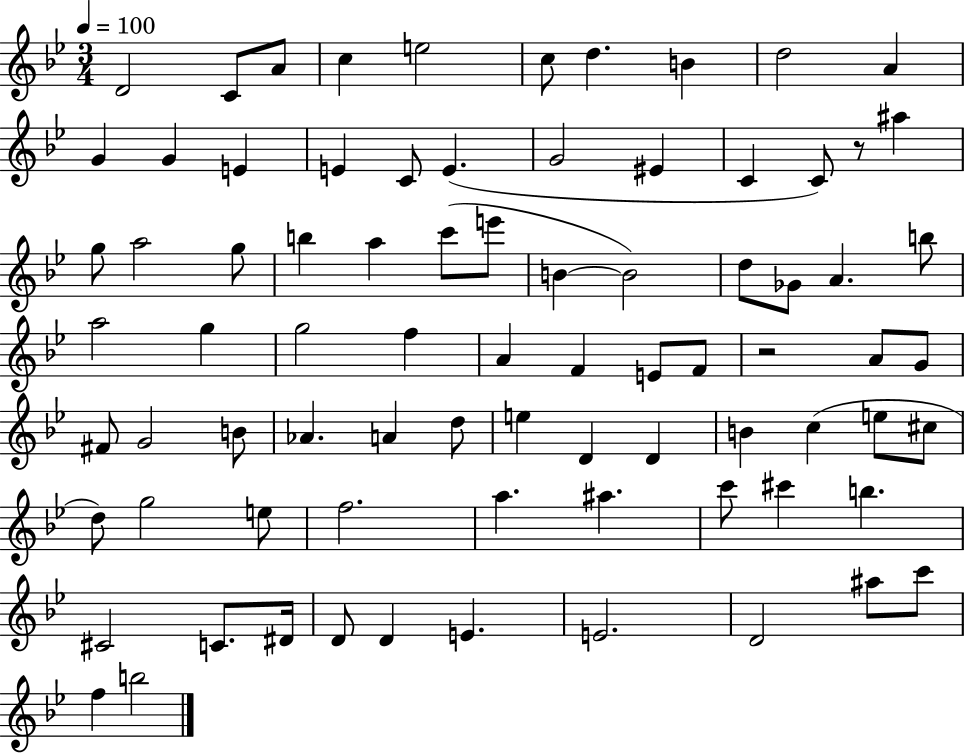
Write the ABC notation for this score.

X:1
T:
M:3/4
L:1/8
Q:1/4=100
K:Bb
D4 C A | c2 =e4 | c d3 =B2 | d4 A2 |
G2 G2 =E2 | =E2 C (=E3 | G4 ^E2 | C2 C) z ^a2 |
g a4 g | =b2 a2 (c' =e' | =B2- =B4) | d _G A3 =b |
a4 g2 | g4 f2 | A2 F2 =E F | z4 A G |
^F G4 =B | _A3 =A2 d | =e2 D2 D2 | =B2 (c2 =e ^c |
d) g4 =e | f6 | a3 ^a3 | c' ^c'2 =b3 |
^C4 =C3/2 ^D/2 | D D2 =E3 | =E6 | D4 ^a c' |
f2 =b4 |]